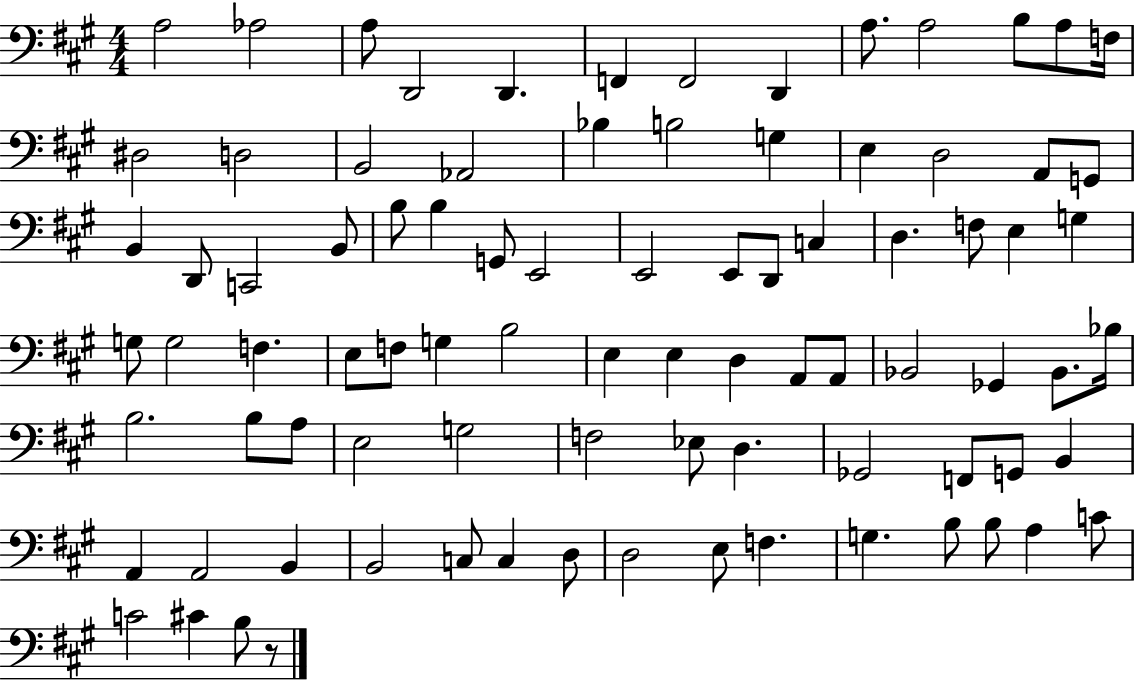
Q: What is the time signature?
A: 4/4